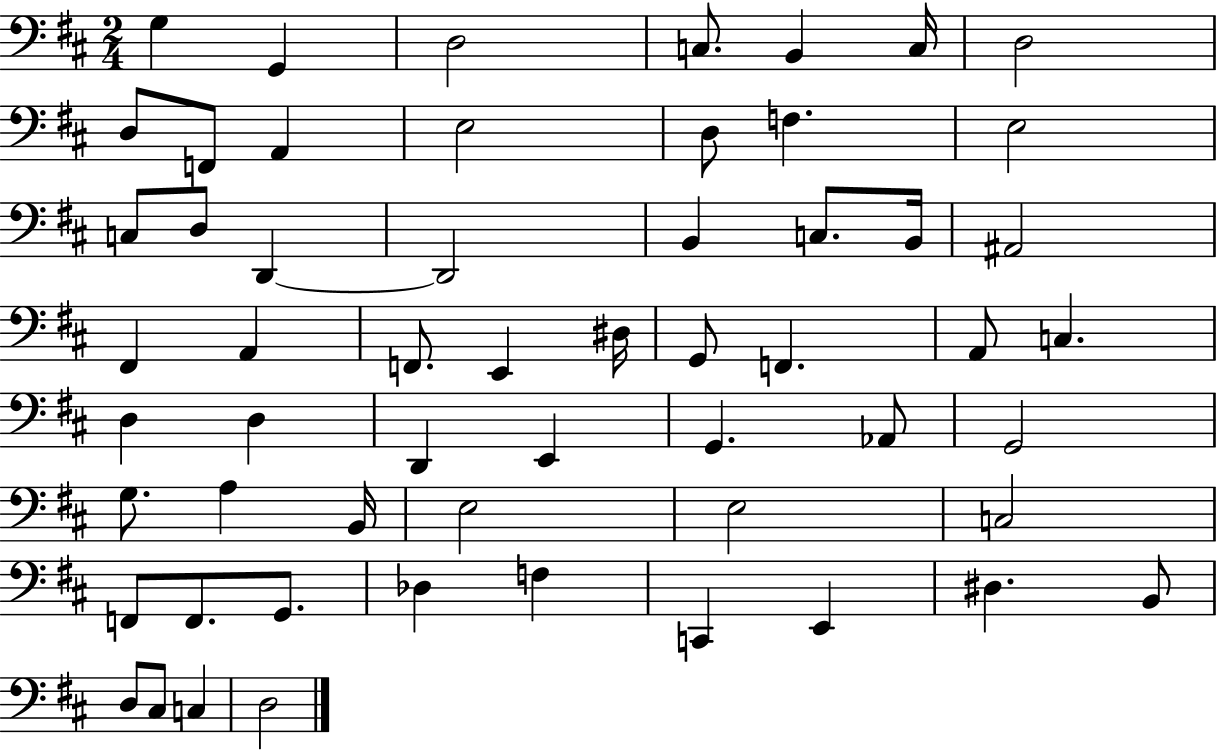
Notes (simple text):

G3/q G2/q D3/h C3/e. B2/q C3/s D3/h D3/e F2/e A2/q E3/h D3/e F3/q. E3/h C3/e D3/e D2/q D2/h B2/q C3/e. B2/s A#2/h F#2/q A2/q F2/e. E2/q D#3/s G2/e F2/q. A2/e C3/q. D3/q D3/q D2/q E2/q G2/q. Ab2/e G2/h G3/e. A3/q B2/s E3/h E3/h C3/h F2/e F2/e. G2/e. Db3/q F3/q C2/q E2/q D#3/q. B2/e D3/e C#3/e C3/q D3/h